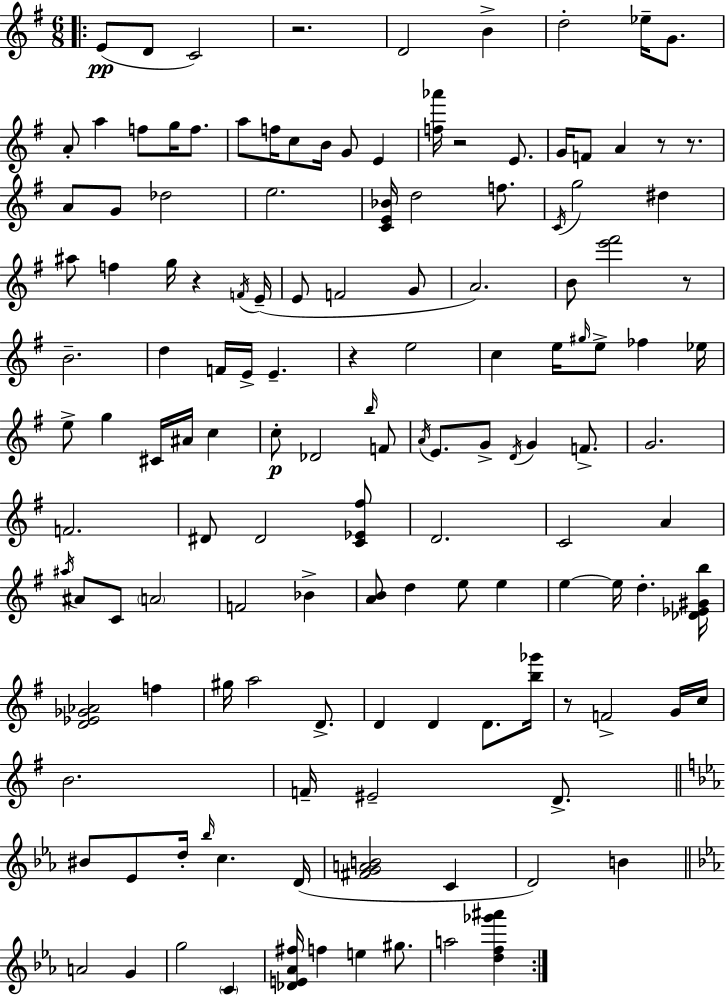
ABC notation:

X:1
T:
M:6/8
L:1/8
K:G
|: (!pp!E D C4) | z6 | D4 !accent!B2 | .d4 !tenuto!_e/2 G3/2 |
.A a2 =f g/2 =f3/2 | a =f/2 c B/2 G E2 | [=f_a']/2 z4 E3/2 | G/2 =F A2 z z3/2 |
A G _d4 | e6 | [CE_B]/2 d4 =f3/2 | {/C/2} g4 ^d2 |
^a =f2 g/2 z2 {/=F/2} (!tenuto!E/2 | E =F4 G | A6) | B [e'f']4 z |
!tenuto!B6 | d2 =F/2 !accent!E/2 !tenuto!E3 | z2 e4 | c2 e/2 {^g/2} !accent!e _f2 _e/2 |
!accent!e g2 ^C/2 ^A/2 =c2 | !p!.c _D4 {b/2} =F | {/A/2} E3/2 !accent!G {/D/2} G2 !accent!=F3/2 | G6 |
=F6 | ^D ^D4 [C_Ef] | D6 | C4 A2 |
{/^a/2} ^A C =A4 | =F4 !accent!_B2 | [AB] d2 e e2 | e2- e/2 .d3 [_D_E^Gb]/2 |
[D_E_G_A]4 =f2 | ^g/2 a4 !accent!D3/2 | D2 D2 D3/2 [b_g']/2 | z !accent!=F4 G/2 c/2 |
B6 | !tenuto!=F/2 !tenuto!^E4 !accent!D3/2 ||
K:Eb
^B E .d/2 {_b/2} c3 (D/2 | [^FG=A=B]4 C2 | D4) =B2 ||
K:Eb
=A4 G2 | g4 C2 | [_D=EA^f]/2 =f2 =e2 ^g3/2 | =a4 [df_g'^a']2 :|